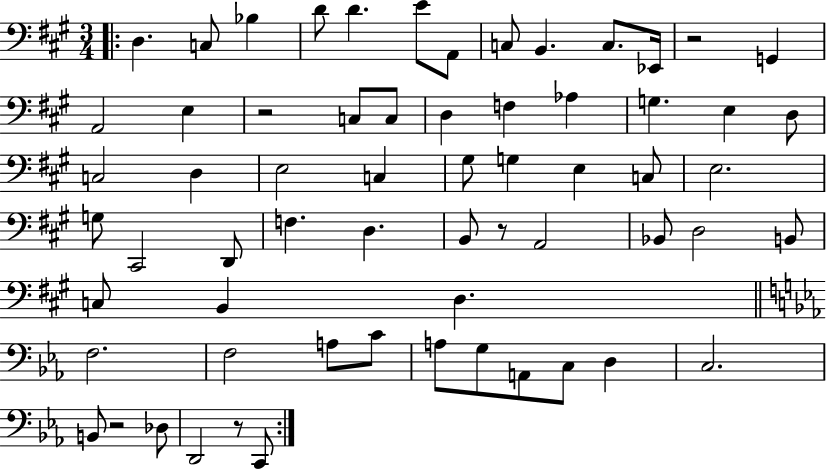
D3/q. C3/e Bb3/q D4/e D4/q. E4/e A2/e C3/e B2/q. C3/e. Eb2/s R/h G2/q A2/h E3/q R/h C3/e C3/e D3/q F3/q Ab3/q G3/q. E3/q D3/e C3/h D3/q E3/h C3/q G#3/e G3/q E3/q C3/e E3/h. G3/e C#2/h D2/e F3/q. D3/q. B2/e R/e A2/h Bb2/e D3/h B2/e C3/e B2/q D3/q. F3/h. F3/h A3/e C4/e A3/e G3/e A2/e C3/e D3/q C3/h. B2/e R/h Db3/e D2/h R/e C2/e